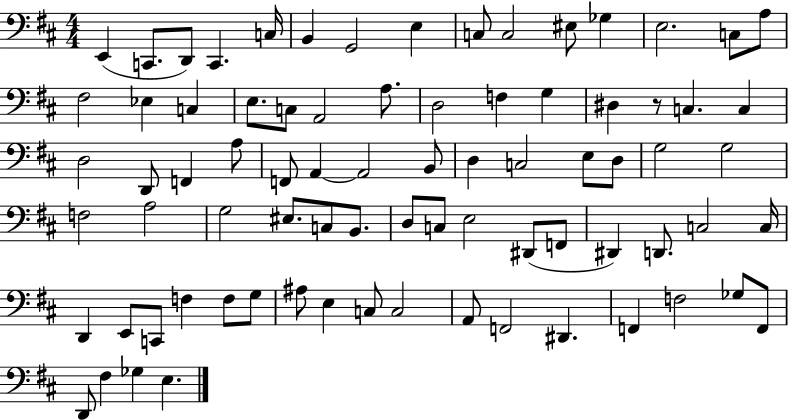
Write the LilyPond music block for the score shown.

{
  \clef bass
  \numericTimeSignature
  \time 4/4
  \key d \major
  e,4( c,8. d,8) c,4. c16 | b,4 g,2 e4 | c8 c2 eis8 ges4 | e2. c8 a8 | \break fis2 ees4 c4 | e8. c8 a,2 a8. | d2 f4 g4 | dis4 r8 c4. c4 | \break d2 d,8 f,4 a8 | f,8 a,4~ a,2 b,8 | d4 c2 e8 d8 | g2 g2 | \break f2 a2 | g2 eis8. c8 b,8. | d8 c8 e2 dis,8( f,8 | dis,4) d,8. c2 c16 | \break d,4 e,8 c,8 f4 f8 g8 | ais8 e4 c8 c2 | a,8 f,2 dis,4. | f,4 f2 ges8 f,8 | \break d,8 fis4 ges4 e4. | \bar "|."
}